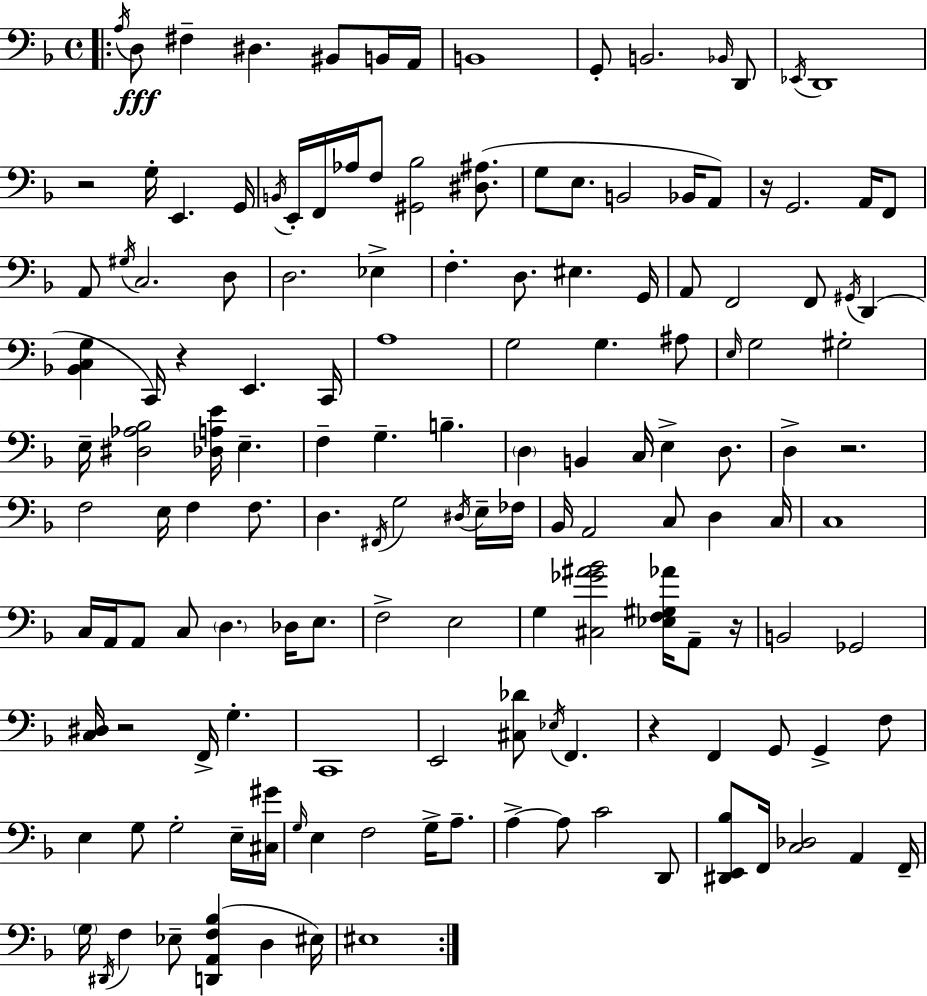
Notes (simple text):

{A3/s} D3/e F#3/q D#3/q. B#2/e B2/s A2/s B2/w G2/e B2/h. {Bb2/s} D2/e {Eb2/s} D2/w R/h G3/s E2/q. G2/s {B2/s} E2/s F2/s Ab3/s F3/e [G#2,Bb3]/h [D#3,A#3]/e. G3/e E3/e. B2/h Bb2/s A2/e R/s G2/h. A2/s F2/e A2/e {G#3/s} C3/h. D3/e D3/h. Eb3/q F3/q. D3/e. E#3/q. G2/s A2/e F2/h F2/e {G#2/s} D2/q [Bb2,C3,G3]/q C2/s R/q E2/q. C2/s A3/w G3/h G3/q. A#3/e {E3/s} G3/h G#3/h E3/s [D#3,Ab3,Bb3]/h [Db3,A3,E4]/s E3/q. F3/q G3/q. B3/q. D3/q B2/q C3/s E3/q D3/e. D3/q R/h. F3/h E3/s F3/q F3/e. D3/q. {F#2/s} G3/h {D#3/s} E3/s Fb3/s Bb2/s A2/h C3/e D3/q C3/s C3/w C3/s A2/s A2/e C3/e D3/q. Db3/s E3/e. F3/h E3/h G3/q [C#3,Gb4,A#4,Bb4]/h [Eb3,F3,G#3,Ab4]/s A2/e R/s B2/h Gb2/h [C3,D#3]/s R/h F2/s G3/q. C2/w E2/h [C#3,Db4]/e {Eb3/s} F2/q. R/q F2/q G2/e G2/q F3/e E3/q G3/e G3/h E3/s [C#3,G#4]/s {G3/s} E3/q F3/h G3/s A3/e. A3/q A3/e C4/h D2/e [D#2,E2,Bb3]/e F2/s [C3,Db3]/h A2/q F2/s G3/s {D#2/s} F3/q Eb3/e [D2,A2,F3,Bb3]/q D3/q E#3/s E#3/w